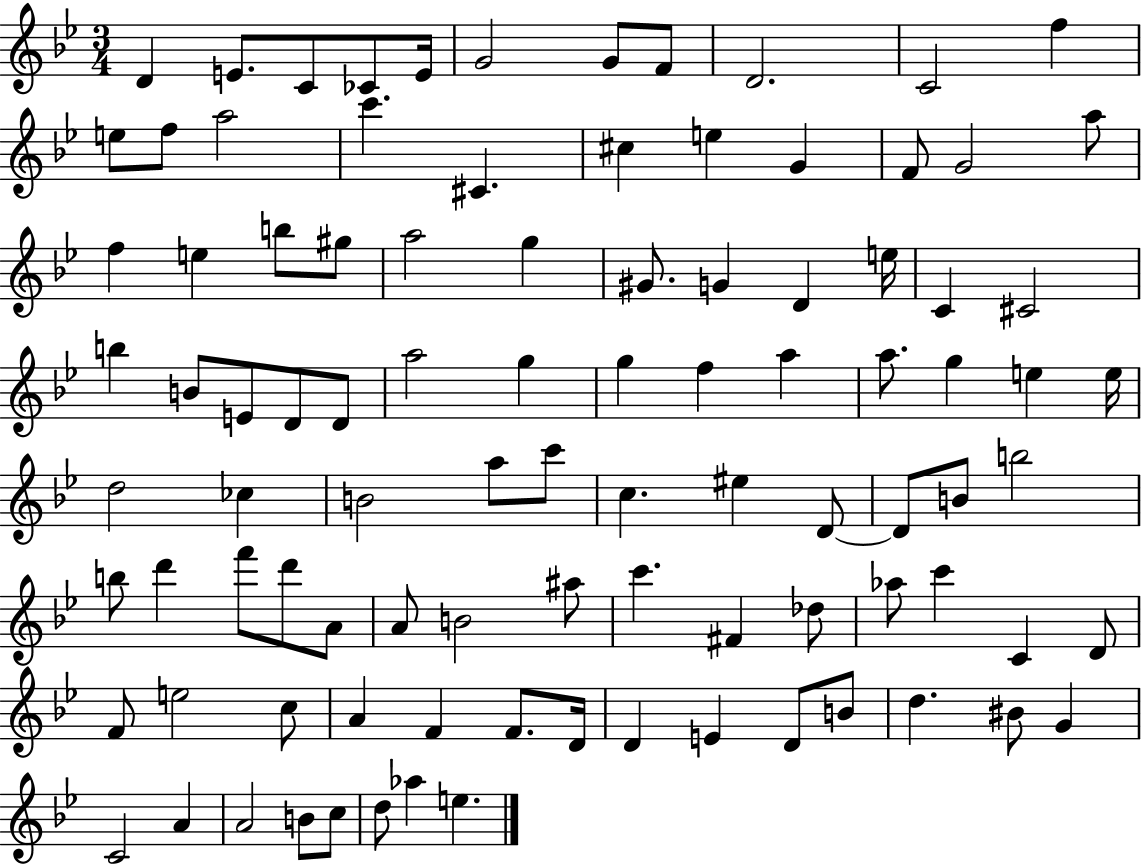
D4/q E4/e. C4/e Cb4/e E4/s G4/h G4/e F4/e D4/h. C4/h F5/q E5/e F5/e A5/h C6/q. C#4/q. C#5/q E5/q G4/q F4/e G4/h A5/e F5/q E5/q B5/e G#5/e A5/h G5/q G#4/e. G4/q D4/q E5/s C4/q C#4/h B5/q B4/e E4/e D4/e D4/e A5/h G5/q G5/q F5/q A5/q A5/e. G5/q E5/q E5/s D5/h Cb5/q B4/h A5/e C6/e C5/q. E#5/q D4/e D4/e B4/e B5/h B5/e D6/q F6/e D6/e A4/e A4/e B4/h A#5/e C6/q. F#4/q Db5/e Ab5/e C6/q C4/q D4/e F4/e E5/h C5/e A4/q F4/q F4/e. D4/s D4/q E4/q D4/e B4/e D5/q. B#4/e G4/q C4/h A4/q A4/h B4/e C5/e D5/e Ab5/q E5/q.